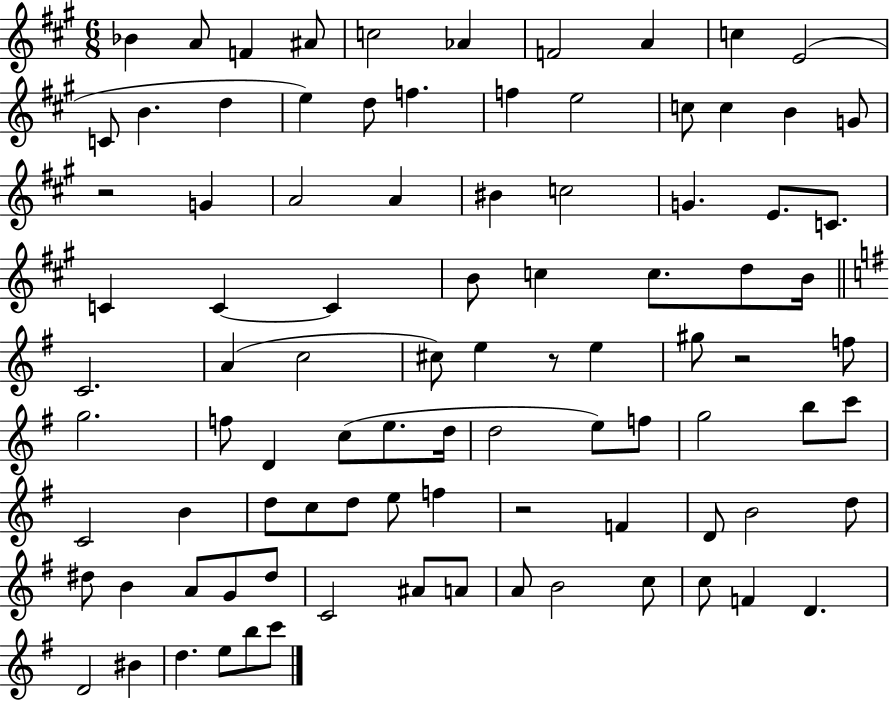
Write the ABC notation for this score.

X:1
T:
M:6/8
L:1/8
K:A
_B2 A =F2 ^A | =c4 _A2 | =F4 A2 | =c2 (E4 |
=C B3 d2 | e2) d =f3 | =f2 e4 | =c =c2 B2 =G |
z4 =G2 | A4 A2 | ^B2 =c4 | =G3 E3/2 =C3/2 |
=C2 =C2- =C2 | B =c2 =c3/2 d B/2 ||
K:Em
C6 | (A2 c4 | ^c) e2 z e2 | ^g z4 =f |
g6 | =f D2 (c e3/2 d/2 | d4 e) =f | g4 b c' |
C4 B2 | d c d e =f2 | z4 =F2 | D B4 d |
^d B2 A G ^d | C4 ^A =A | A B4 c | c =F2 D3 |
D4 ^B2 | d3 e b c' |]